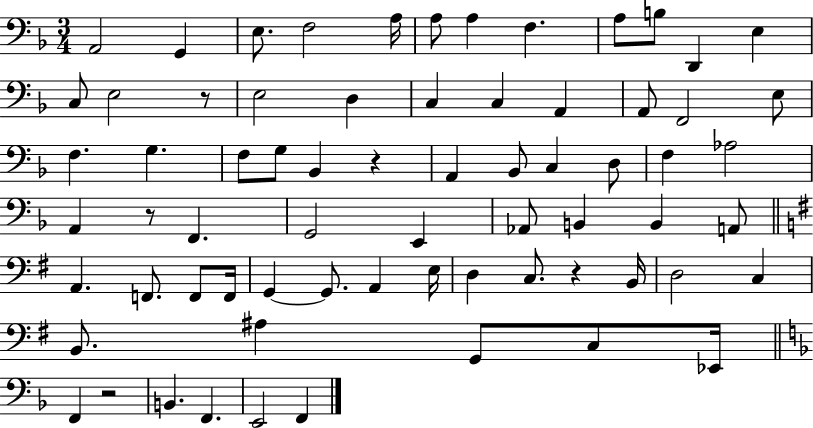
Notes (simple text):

A2/h G2/q E3/e. F3/h A3/s A3/e A3/q F3/q. A3/e B3/e D2/q E3/q C3/e E3/h R/e E3/h D3/q C3/q C3/q A2/q A2/e F2/h E3/e F3/q. G3/q. F3/e G3/e Bb2/q R/q A2/q Bb2/e C3/q D3/e F3/q Ab3/h A2/q R/e F2/q. G2/h E2/q Ab2/e B2/q B2/q A2/e A2/q. F2/e. F2/e F2/s G2/q G2/e. A2/q E3/s D3/q C3/e. R/q B2/s D3/h C3/q B2/e. A#3/q G2/e C3/e Eb2/s F2/q R/h B2/q. F2/q. E2/h F2/q